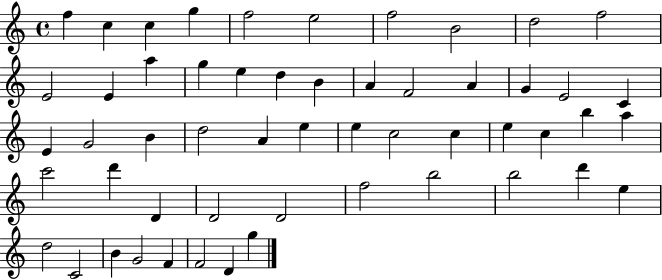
F5/q C5/q C5/q G5/q F5/h E5/h F5/h B4/h D5/h F5/h E4/h E4/q A5/q G5/q E5/q D5/q B4/q A4/q F4/h A4/q G4/q E4/h C4/q E4/q G4/h B4/q D5/h A4/q E5/q E5/q C5/h C5/q E5/q C5/q B5/q A5/q C6/h D6/q D4/q D4/h D4/h F5/h B5/h B5/h D6/q E5/q D5/h C4/h B4/q G4/h F4/q F4/h D4/q G5/q